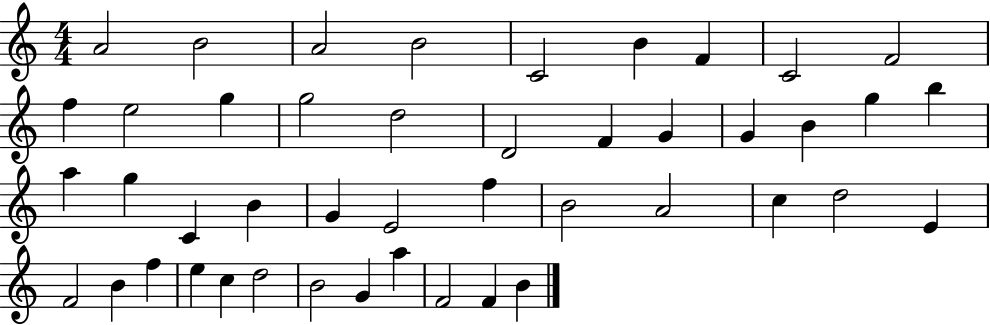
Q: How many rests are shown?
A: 0